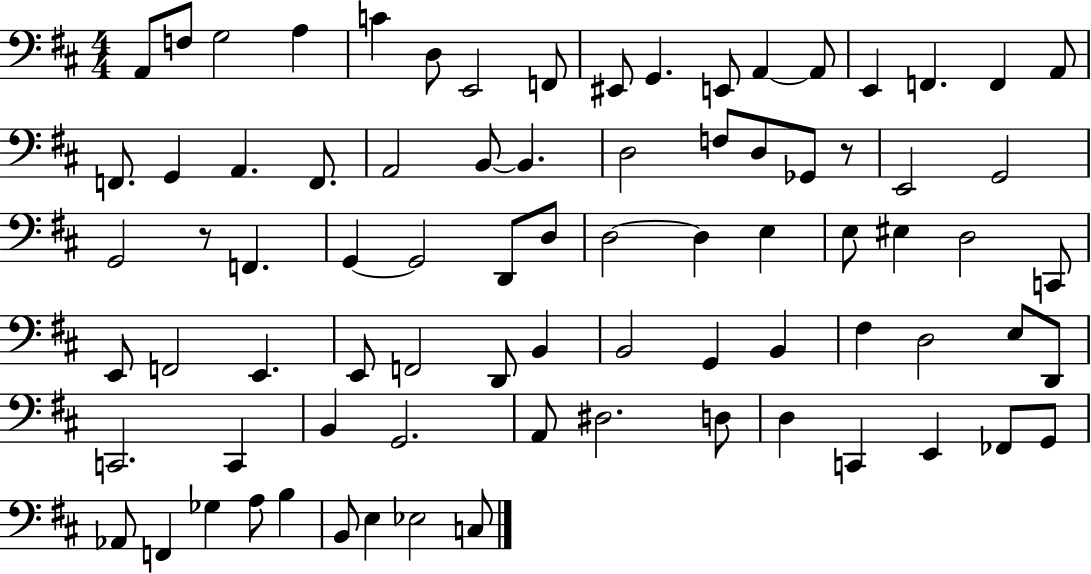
{
  \clef bass
  \numericTimeSignature
  \time 4/4
  \key d \major
  a,8 f8 g2 a4 | c'4 d8 e,2 f,8 | eis,8 g,4. e,8 a,4~ a,8 | e,4 f,4. f,4 a,8 | \break f,8. g,4 a,4. f,8. | a,2 b,8~ b,4. | d2 f8 d8 ges,8 r8 | e,2 g,2 | \break g,2 r8 f,4. | g,4~ g,2 d,8 d8 | d2~ d4 e4 | e8 eis4 d2 c,8 | \break e,8 f,2 e,4. | e,8 f,2 d,8 b,4 | b,2 g,4 b,4 | fis4 d2 e8 d,8 | \break c,2. c,4 | b,4 g,2. | a,8 dis2. d8 | d4 c,4 e,4 fes,8 g,8 | \break aes,8 f,4 ges4 a8 b4 | b,8 e4 ees2 c8 | \bar "|."
}